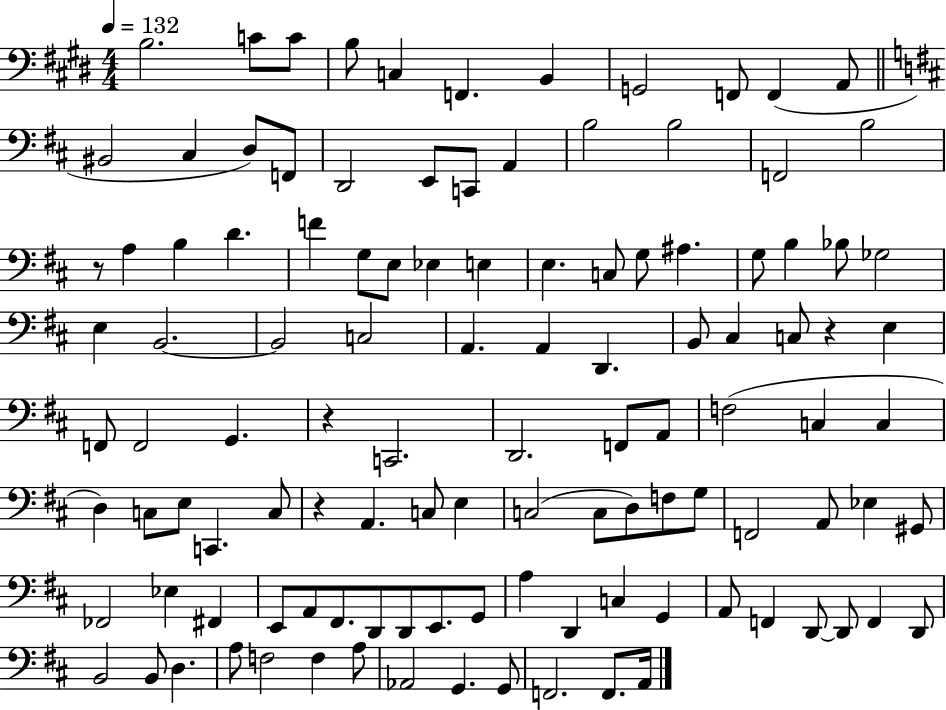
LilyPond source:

{
  \clef bass
  \numericTimeSignature
  \time 4/4
  \key e \major
  \tempo 4 = 132
  b2. c'8 c'8 | b8 c4 f,4. b,4 | g,2 f,8 f,4( a,8 | \bar "||" \break \key d \major bis,2 cis4 d8) f,8 | d,2 e,8 c,8 a,4 | b2 b2 | f,2 b2 | \break r8 a4 b4 d'4. | f'4 g8 e8 ees4 e4 | e4. c8 g8 ais4. | g8 b4 bes8 ges2 | \break e4 b,2.~ | b,2 c2 | a,4. a,4 d,4. | b,8 cis4 c8 r4 e4 | \break f,8 f,2 g,4. | r4 c,2. | d,2. f,8 a,8 | f2( c4 c4 | \break d4) c8 e8 c,4. c8 | r4 a,4. c8 e4 | c2( c8 d8) f8 g8 | f,2 a,8 ees4 gis,8 | \break fes,2 ees4 fis,4 | e,8 a,8 fis,8. d,8 d,8 e,8. g,8 | a4 d,4 c4 g,4 | a,8 f,4 d,8~ d,8 f,4 d,8 | \break b,2 b,8 d4. | a8 f2 f4 a8 | aes,2 g,4. g,8 | f,2. f,8. a,16 | \break \bar "|."
}